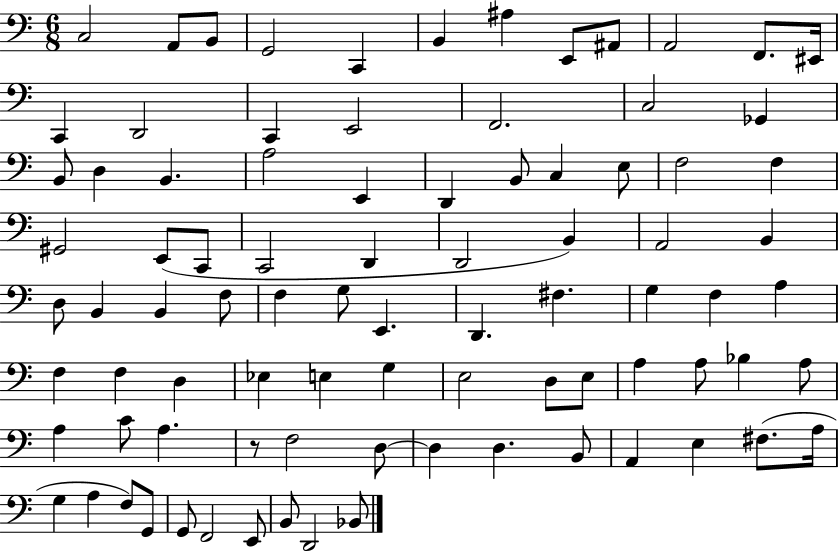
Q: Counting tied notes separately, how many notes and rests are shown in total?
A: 87